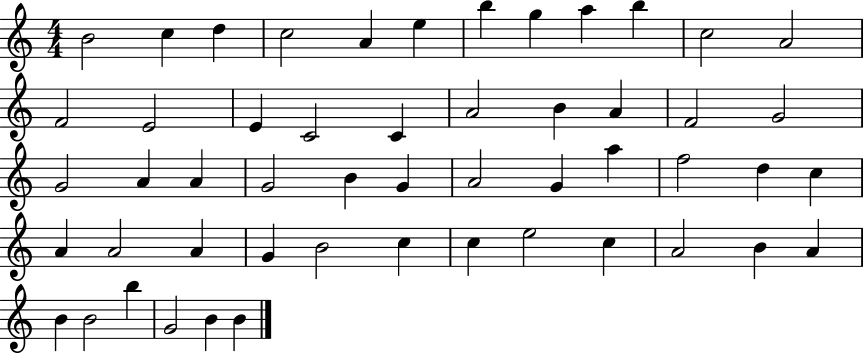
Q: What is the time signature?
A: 4/4